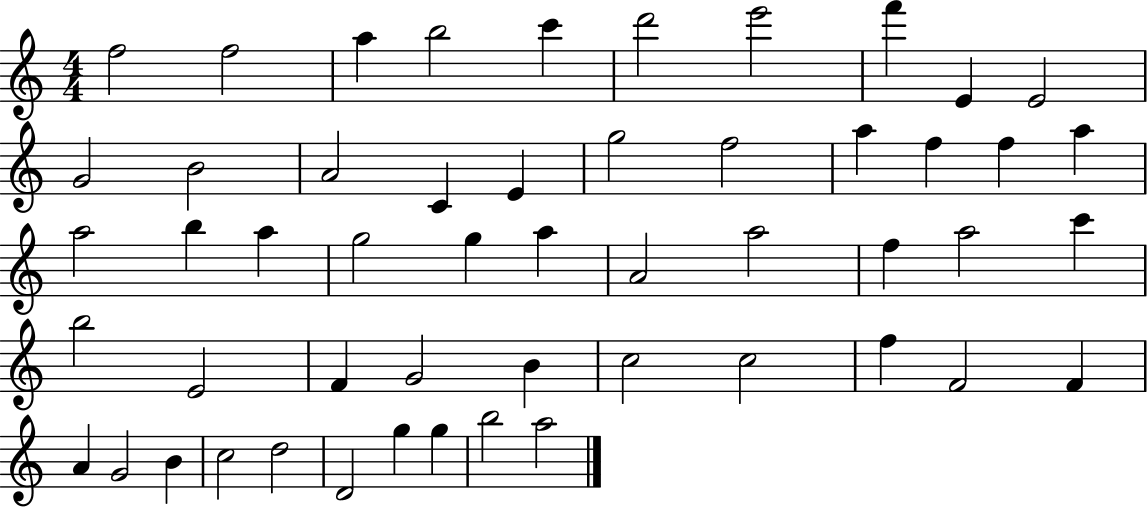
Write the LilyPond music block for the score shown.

{
  \clef treble
  \numericTimeSignature
  \time 4/4
  \key c \major
  f''2 f''2 | a''4 b''2 c'''4 | d'''2 e'''2 | f'''4 e'4 e'2 | \break g'2 b'2 | a'2 c'4 e'4 | g''2 f''2 | a''4 f''4 f''4 a''4 | \break a''2 b''4 a''4 | g''2 g''4 a''4 | a'2 a''2 | f''4 a''2 c'''4 | \break b''2 e'2 | f'4 g'2 b'4 | c''2 c''2 | f''4 f'2 f'4 | \break a'4 g'2 b'4 | c''2 d''2 | d'2 g''4 g''4 | b''2 a''2 | \break \bar "|."
}